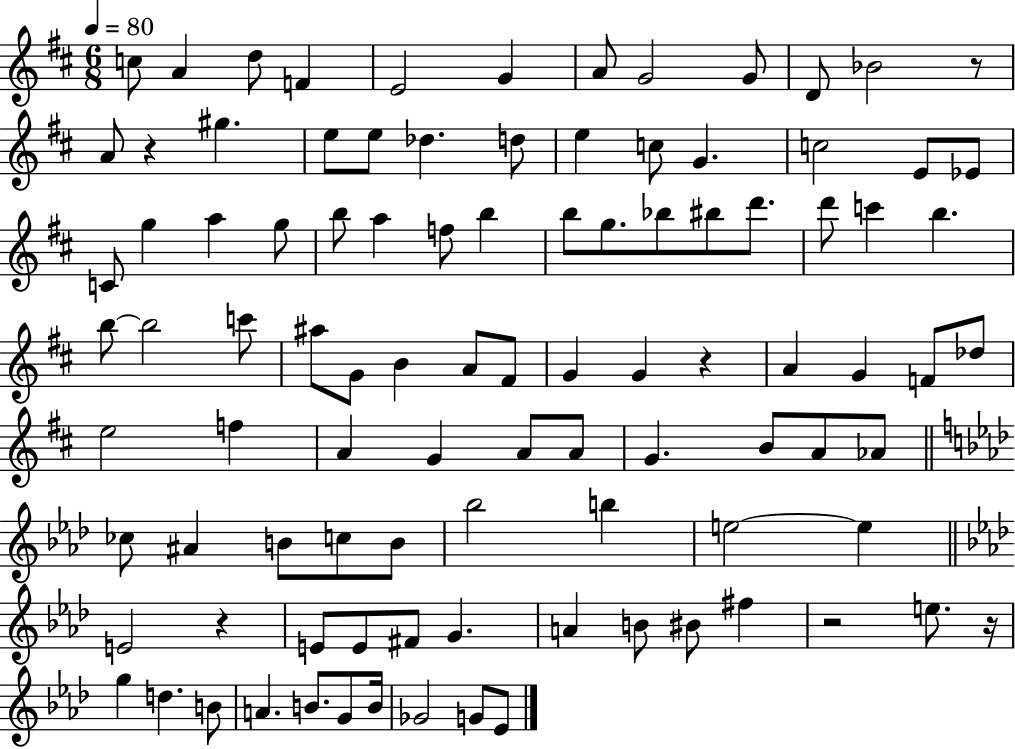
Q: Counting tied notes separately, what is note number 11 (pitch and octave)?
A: Bb4